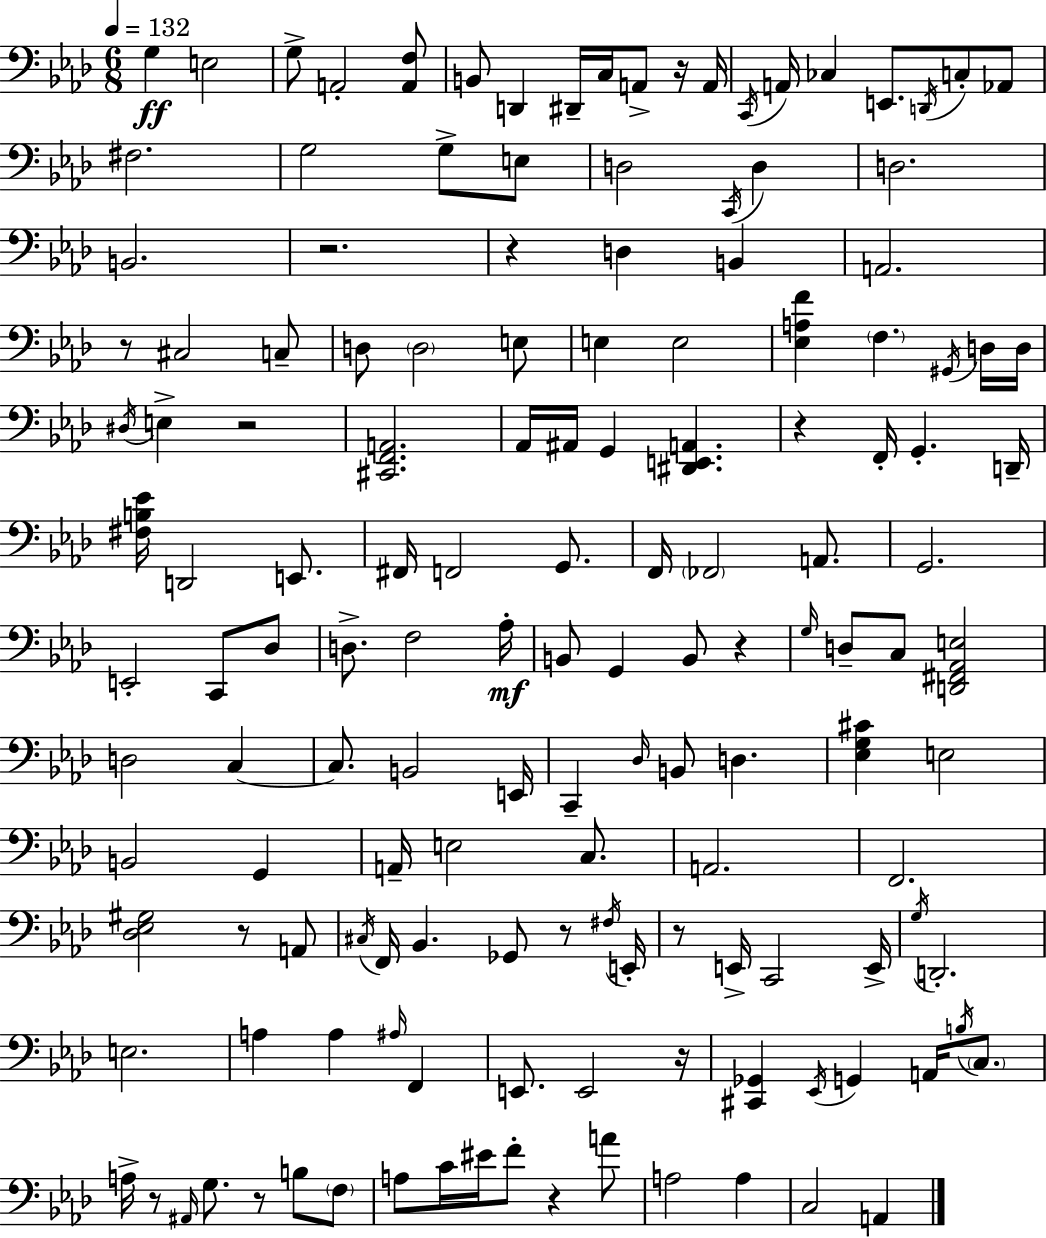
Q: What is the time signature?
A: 6/8